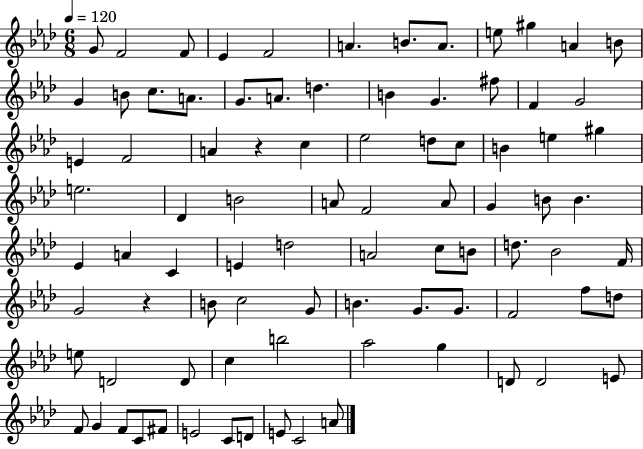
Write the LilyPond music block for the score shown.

{
  \clef treble
  \numericTimeSignature
  \time 6/8
  \key aes \major
  \tempo 4 = 120
  g'8 f'2 f'8 | ees'4 f'2 | a'4. b'8. a'8. | e''8 gis''4 a'4 b'8 | \break g'4 b'8 c''8. a'8. | g'8. a'8. d''4. | b'4 g'4. fis''8 | f'4 g'2 | \break e'4 f'2 | a'4 r4 c''4 | ees''2 d''8 c''8 | b'4 e''4 gis''4 | \break e''2. | des'4 b'2 | a'8 f'2 a'8 | g'4 b'8 b'4. | \break ees'4 a'4 c'4 | e'4 d''2 | a'2 c''8 b'8 | d''8. bes'2 f'16 | \break g'2 r4 | b'8 c''2 g'8 | b'4. g'8. g'8. | f'2 f''8 d''8 | \break e''8 d'2 d'8 | c''4 b''2 | aes''2 g''4 | d'8 d'2 e'8 | \break f'8 g'4 f'8 c'8 fis'8 | e'2 c'8 d'8 | e'8 c'2 a'8 | \bar "|."
}